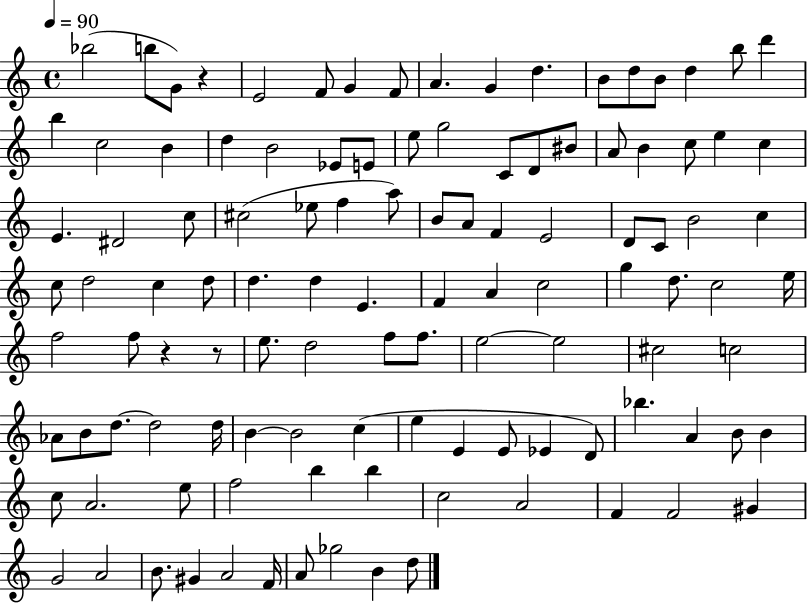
X:1
T:
M:C
L:1/8
Q:1/4=90
K:C
(_b4 =b G) z2 | E4 F G2 F | A3 G2 d3 | B d B d2 b d'2 |
b2 c4 B2 | d2 B4 _E =E | e g4 C D ^B | A B2 c e2 c2 |
E3 ^D4 c | (^c4 _e f2 a) | B A F2 E4 | D C B4 c2 |
c d4 c2 d | d3 d2 E3 | F2 A2 c4 | g2 d3/2 c4 e/2 |
f4 f z2 z | e3/2 d4 f f3/2 | e4- e4 | ^c4 =c4 |
_A B d3/2- d4 d/2 | B2- B4 (c2 | e2 E2 E _E2 D) | _b3 A2 =B =B2 |
c A6 e | f4 b2 b2 | c4 A4 | F2 F4 ^G2 |
G4 A4 | B3/2 ^G2 A4 F/2 | A _g4 B2 d |]